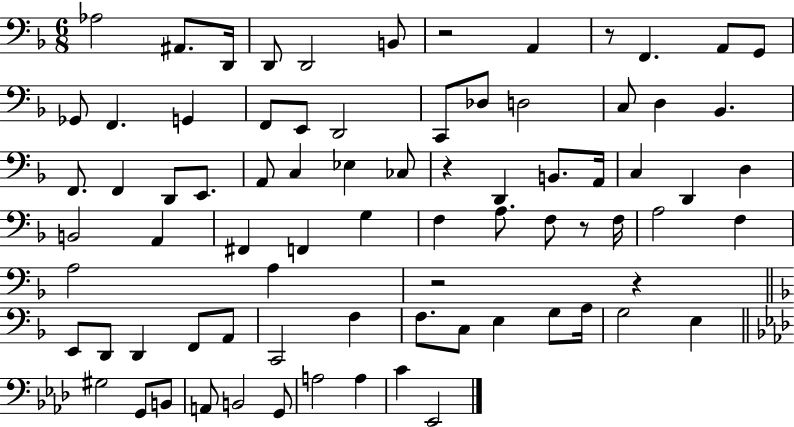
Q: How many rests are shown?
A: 6